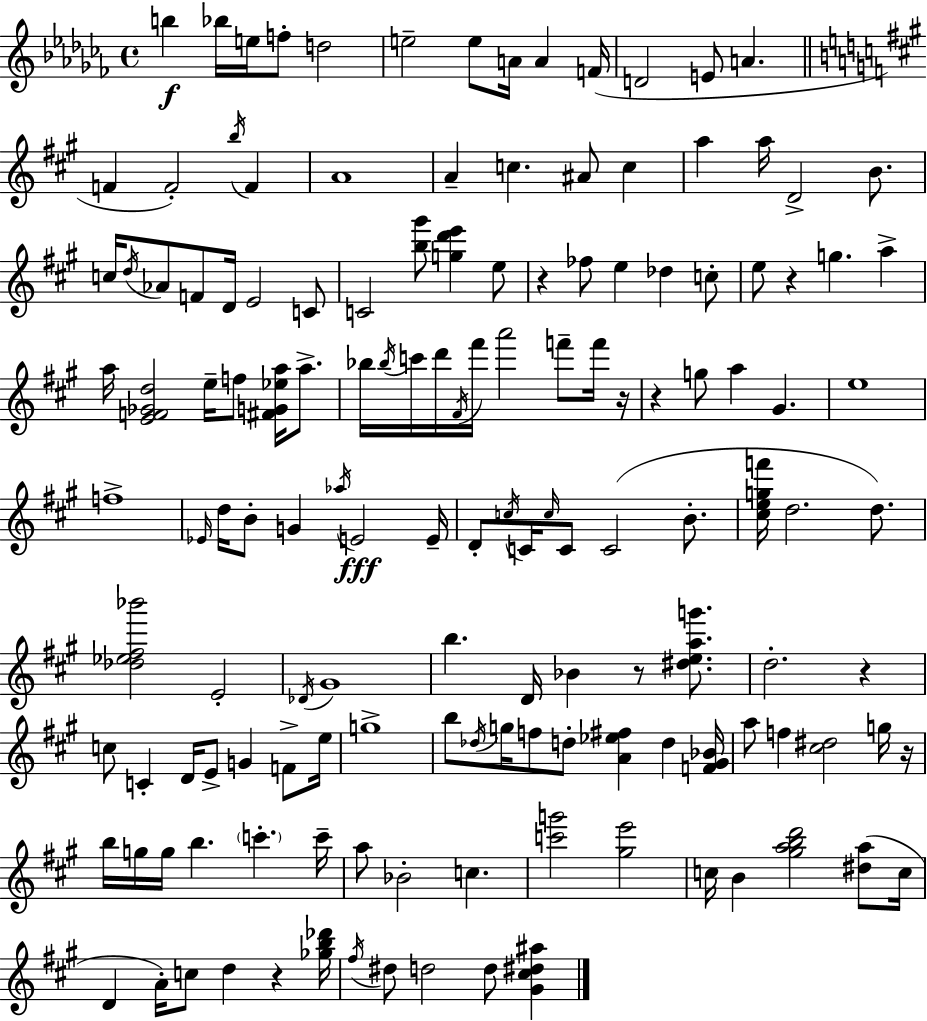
X:1
T:
M:C
L:1/8
K:Abm
!f!=b2 _b/2 =e/2 .=f =d4 | !tenuto!=e4 =e =A/2 =A2 (=F/2 | =D4 =E =A3 ||
K:A
=F2 .=F4) {/b/2} =F2 | A8 | !tenuto!A2 =c3 ^A =c2 | a2 a/2 !accent!D4 B3/2 |
=c/2 {/d/2} _A =F D/2 E4 =C | =C4 [bg'] [=gd'e']2 e | z2 _f e2 _d2 .=c | e z2 =g3 !accent!a2 |
a/2 [E=F_Gd]4 !tenuto!e/2 =f [^F=G_ea]/2 !accent!a3/2 | _b/2 {/_b/2} =c'/2 d'/2 {/F/2} f'/2 a'4 !tenuto!=f' =f'/2 z/2 | z2 =g a2 ^G3 | e8 |
!accent!=f8 | {_E/2} d/2 .B =G2 {/_a/2} !fff!=E4 !tenuto!=E/2 | .D {/=c/2} =C/2 {=c/2} =C (=C4 .B3/2 | [ce=g=f']/2 d6 d3/2) |
[_d_ef_b']4 .=E4 | {/_D/2} G8 | b3 D/2 _B2 z [^dea=g']3/2 | .d6 z2 |
=c .=C2 D/2 !accent!E =G2 !accent!=F e/2 | !accent!=g8 | b {/_d/2} =g/2 =f .=d [A_e^f]2 =d2 [=F^G_B]/2 | a =f2 [c^d]4 =g/2 z/2 |
b/2 =g/2 =g/2 b3 .=c'3 !tenuto!=c'/2 | a ._B4 =c3 | [=c'=g']4 [^ge']4 | =c/2 B2 [gabd']4 ([^da] =c/2 |
D2 .A/2) =c d2 z2 [_gb_d']/2 | {/f/2} ^d =d4 =d [Gc^d^a]2 |]